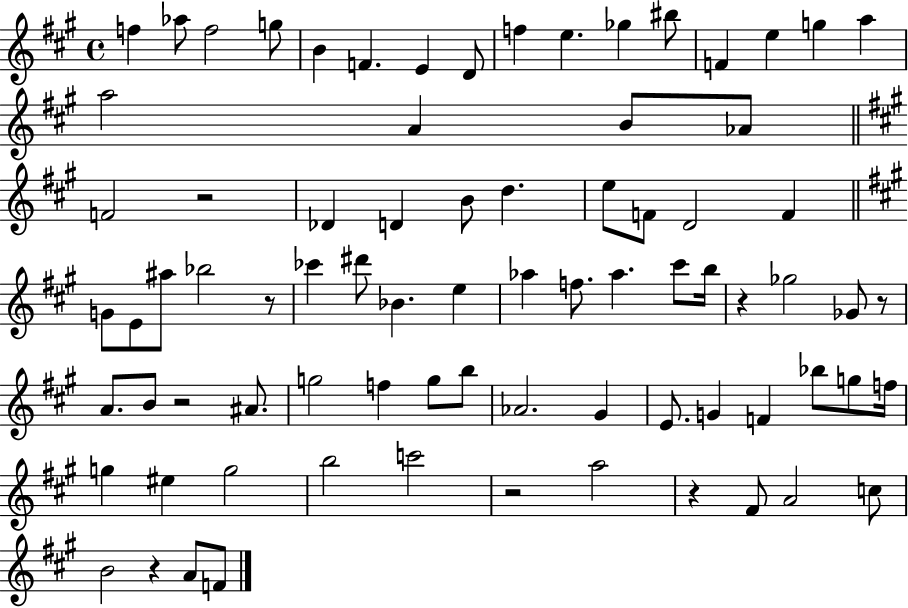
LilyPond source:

{
  \clef treble
  \time 4/4
  \defaultTimeSignature
  \key a \major
  f''4 aes''8 f''2 g''8 | b'4 f'4. e'4 d'8 | f''4 e''4. ges''4 bis''8 | f'4 e''4 g''4 a''4 | \break a''2 a'4 b'8 aes'8 | \bar "||" \break \key a \major f'2 r2 | des'4 d'4 b'8 d''4. | e''8 f'8 d'2 f'4 | \bar "||" \break \key a \major g'8 e'8 ais''8 bes''2 r8 | ces'''4 dis'''8 bes'4. e''4 | aes''4 f''8. aes''4. cis'''8 b''16 | r4 ges''2 ges'8 r8 | \break a'8. b'8 r2 ais'8. | g''2 f''4 g''8 b''8 | aes'2. gis'4 | e'8. g'4 f'4 bes''8 g''8 f''16 | \break g''4 eis''4 g''2 | b''2 c'''2 | r2 a''2 | r4 fis'8 a'2 c''8 | \break b'2 r4 a'8 f'8 | \bar "|."
}